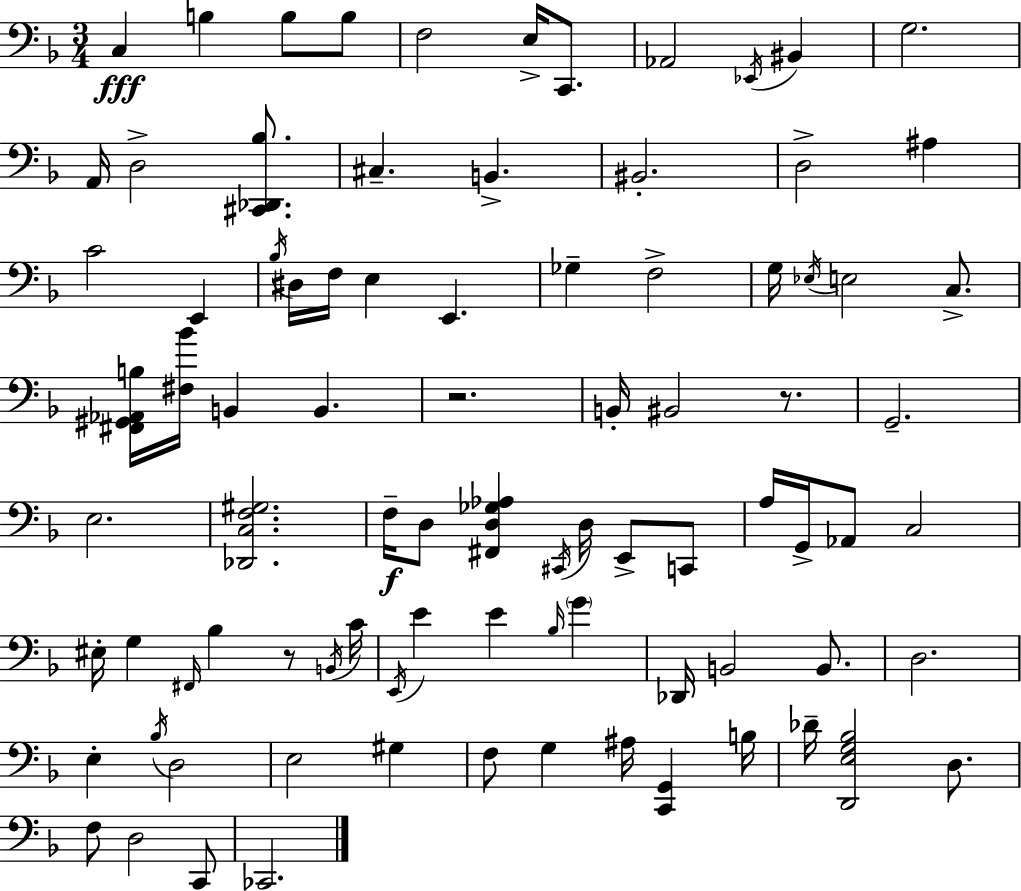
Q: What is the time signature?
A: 3/4